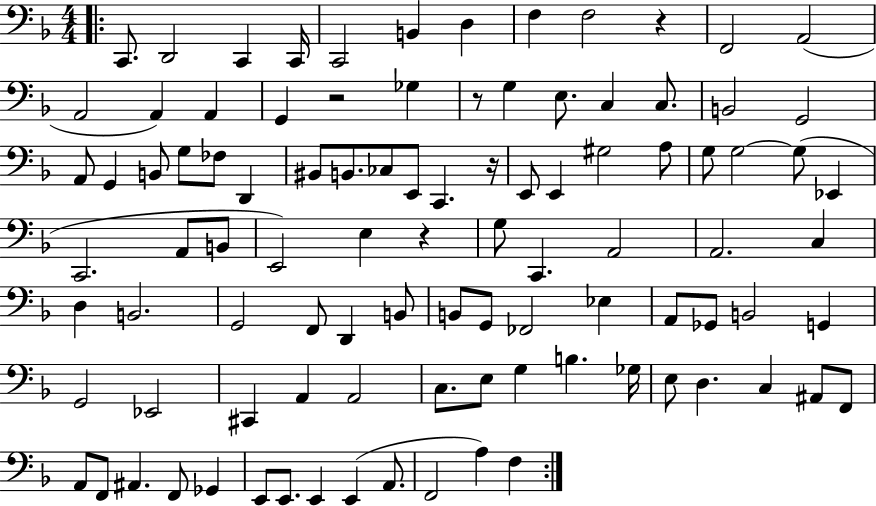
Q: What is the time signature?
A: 4/4